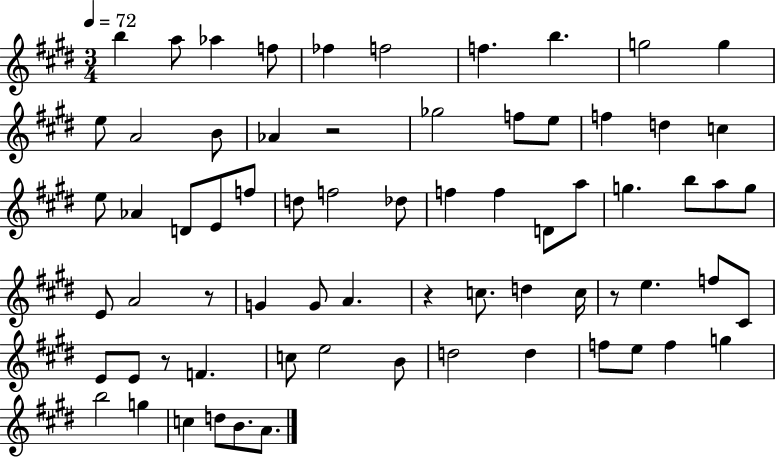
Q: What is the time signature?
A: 3/4